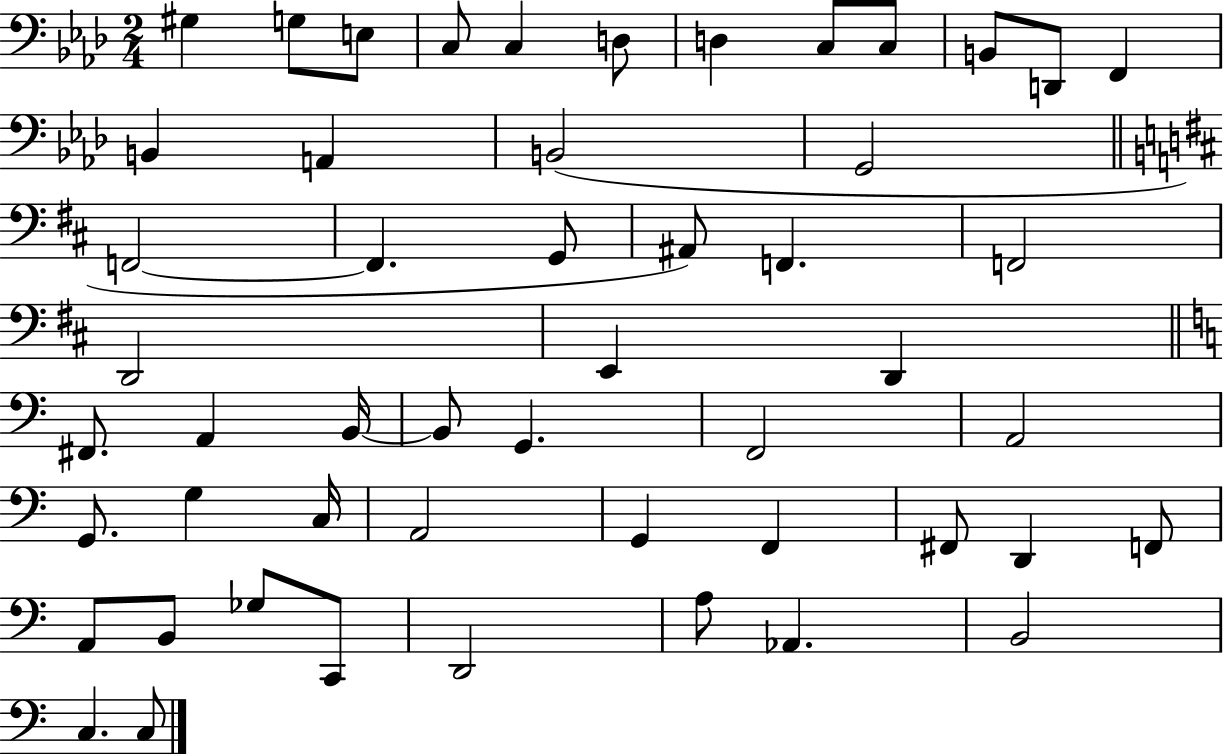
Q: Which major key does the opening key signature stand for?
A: Ab major